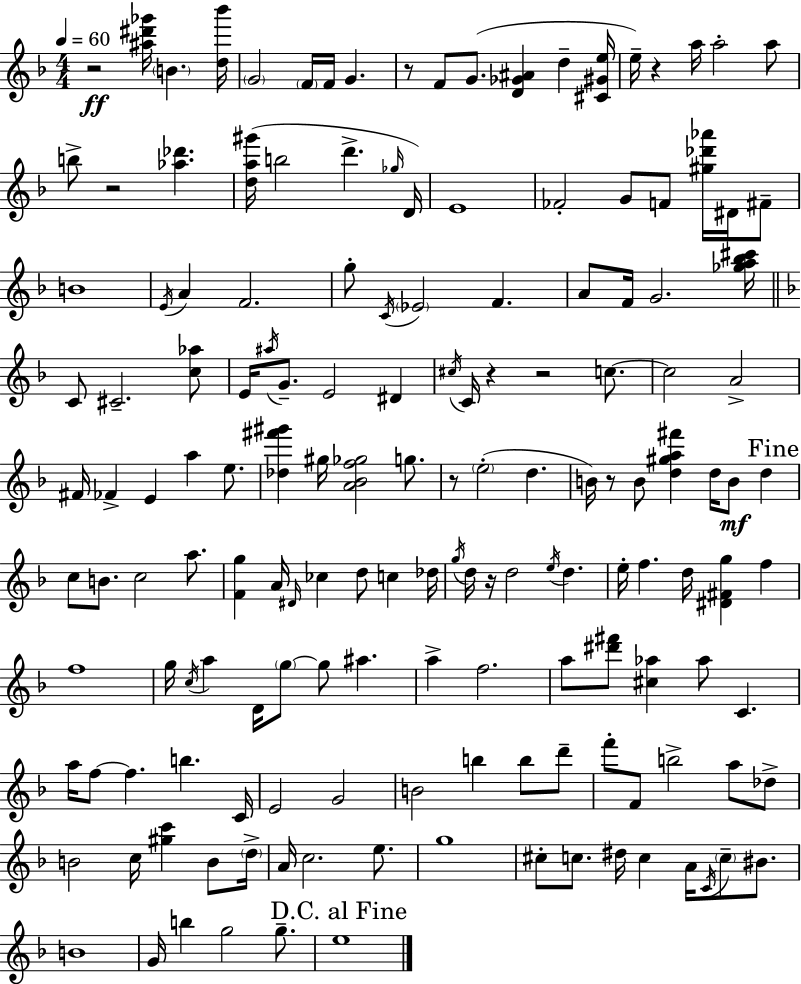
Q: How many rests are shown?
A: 9